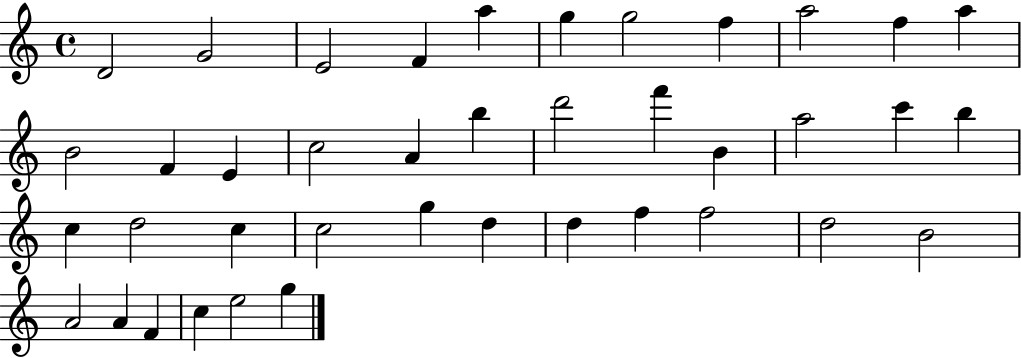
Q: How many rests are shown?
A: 0